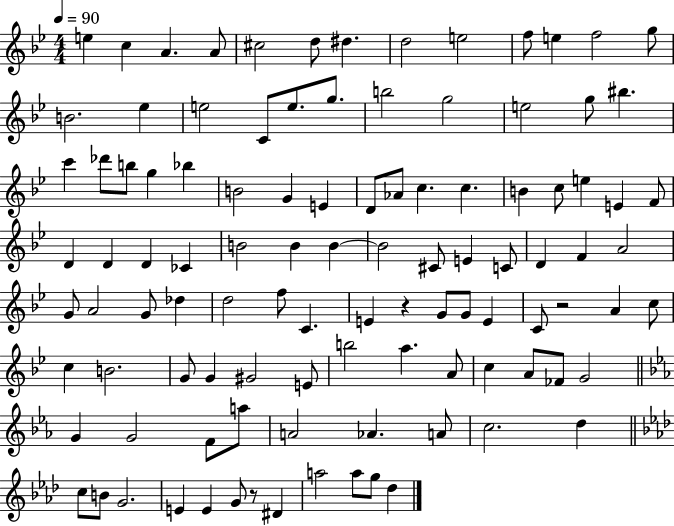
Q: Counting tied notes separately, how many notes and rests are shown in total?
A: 105